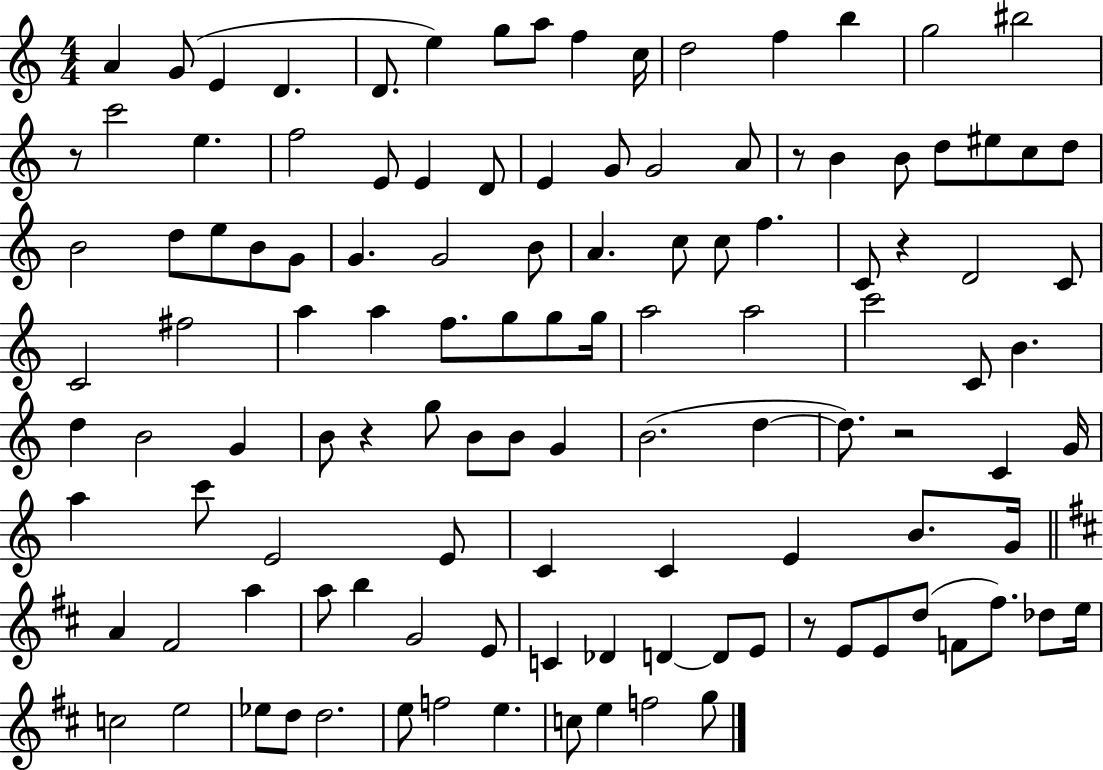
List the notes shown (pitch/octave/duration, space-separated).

A4/q G4/e E4/q D4/q. D4/e. E5/q G5/e A5/e F5/q C5/s D5/h F5/q B5/q G5/h B#5/h R/e C6/h E5/q. F5/h E4/e E4/q D4/e E4/q G4/e G4/h A4/e R/e B4/q B4/e D5/e E#5/e C5/e D5/e B4/h D5/e E5/e B4/e G4/e G4/q. G4/h B4/e A4/q. C5/e C5/e F5/q. C4/e R/q D4/h C4/e C4/h F#5/h A5/q A5/q F5/e. G5/e G5/e G5/s A5/h A5/h C6/h C4/e B4/q. D5/q B4/h G4/q B4/e R/q G5/e B4/e B4/e G4/q B4/h. D5/q D5/e. R/h C4/q G4/s A5/q C6/e E4/h E4/e C4/q C4/q E4/q B4/e. G4/s A4/q F#4/h A5/q A5/e B5/q G4/h E4/e C4/q Db4/q D4/q D4/e E4/e R/e E4/e E4/e D5/e F4/e F#5/e. Db5/e E5/s C5/h E5/h Eb5/e D5/e D5/h. E5/e F5/h E5/q. C5/e E5/q F5/h G5/e